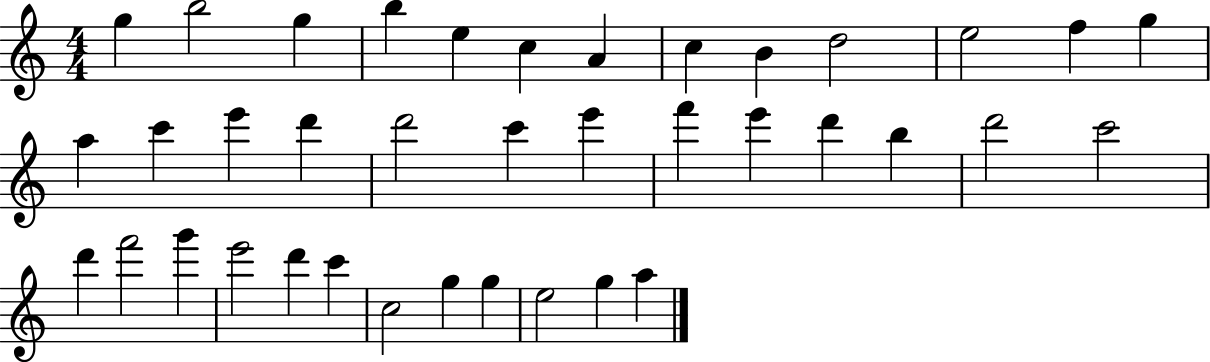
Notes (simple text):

G5/q B5/h G5/q B5/q E5/q C5/q A4/q C5/q B4/q D5/h E5/h F5/q G5/q A5/q C6/q E6/q D6/q D6/h C6/q E6/q F6/q E6/q D6/q B5/q D6/h C6/h D6/q F6/h G6/q E6/h D6/q C6/q C5/h G5/q G5/q E5/h G5/q A5/q